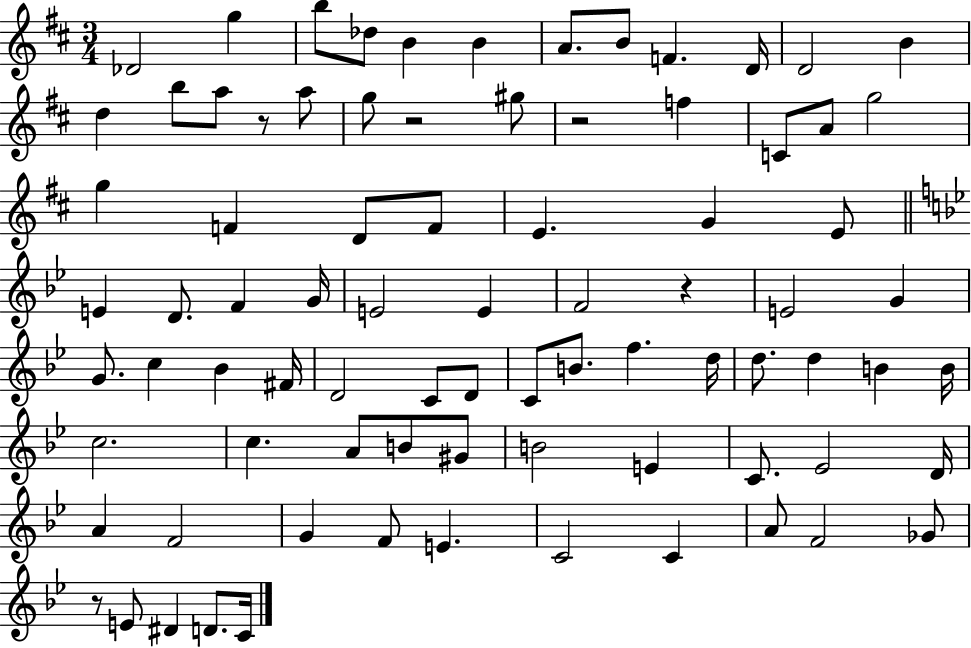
{
  \clef treble
  \numericTimeSignature
  \time 3/4
  \key d \major
  des'2 g''4 | b''8 des''8 b'4 b'4 | a'8. b'8 f'4. d'16 | d'2 b'4 | \break d''4 b''8 a''8 r8 a''8 | g''8 r2 gis''8 | r2 f''4 | c'8 a'8 g''2 | \break g''4 f'4 d'8 f'8 | e'4. g'4 e'8 | \bar "||" \break \key bes \major e'4 d'8. f'4 g'16 | e'2 e'4 | f'2 r4 | e'2 g'4 | \break g'8. c''4 bes'4 fis'16 | d'2 c'8 d'8 | c'8 b'8. f''4. d''16 | d''8. d''4 b'4 b'16 | \break c''2. | c''4. a'8 b'8 gis'8 | b'2 e'4 | c'8. ees'2 d'16 | \break a'4 f'2 | g'4 f'8 e'4. | c'2 c'4 | a'8 f'2 ges'8 | \break r8 e'8 dis'4 d'8. c'16 | \bar "|."
}